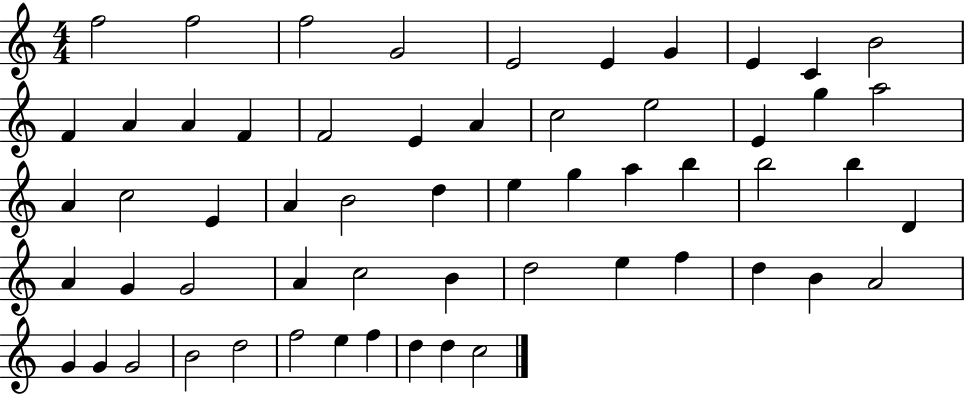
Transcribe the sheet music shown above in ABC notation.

X:1
T:
M:4/4
L:1/8
K:C
f4 f4 | f4 G4 | E4 E2 G2 | E2 C2 B4 |
F2 A2 A2 F2 | F4 E2 A2 | c4 e4 | E2 g2 a4 |
A2 c4 E2 | A2 B4 d2 | e2 g2 a2 b2 | b4 b2 D2 |
A2 G2 G4 | A2 c4 B2 | d4 e2 f2 | d2 B2 A4 |
G2 G2 G4 | B4 d4 | f4 e2 f2 | d2 d2 c4 |]